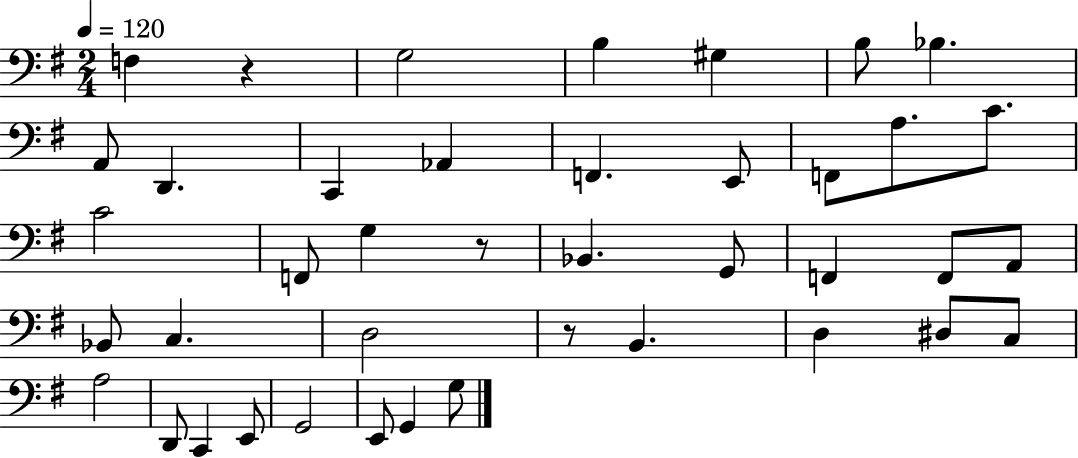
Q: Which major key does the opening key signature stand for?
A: G major